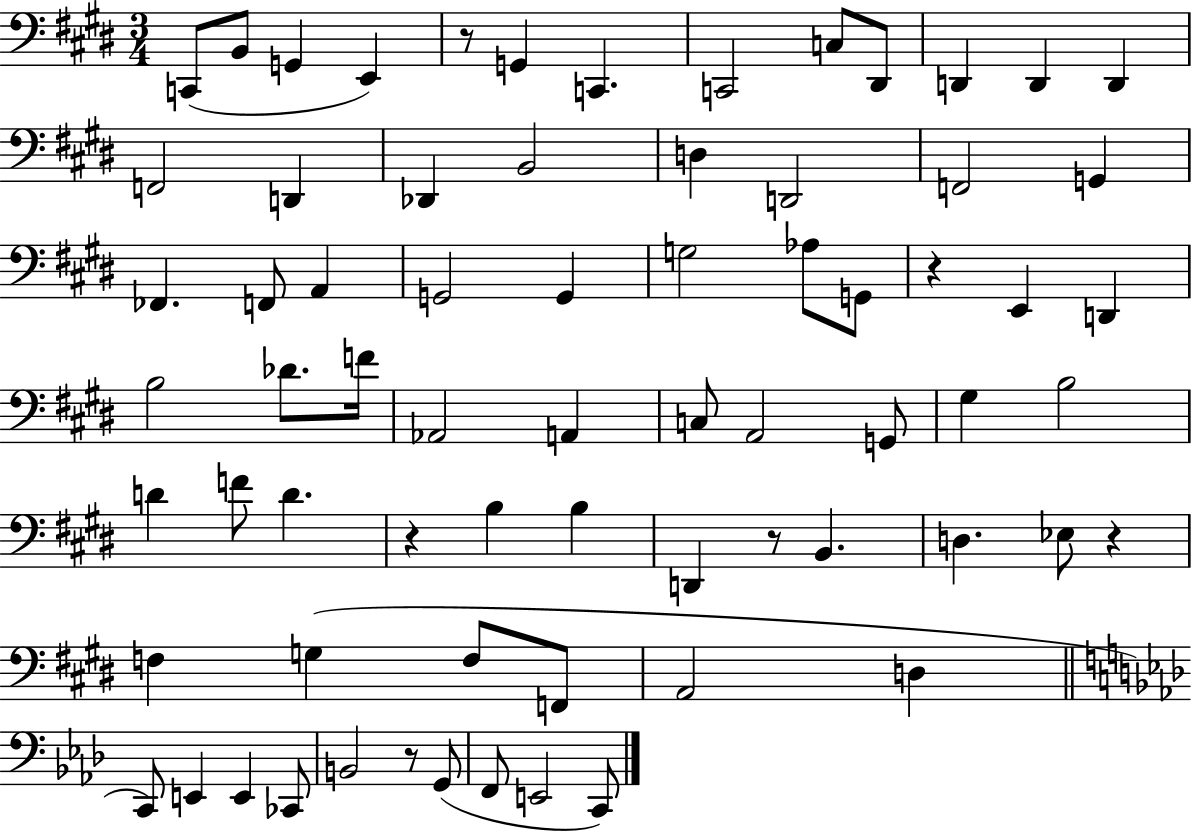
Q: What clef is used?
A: bass